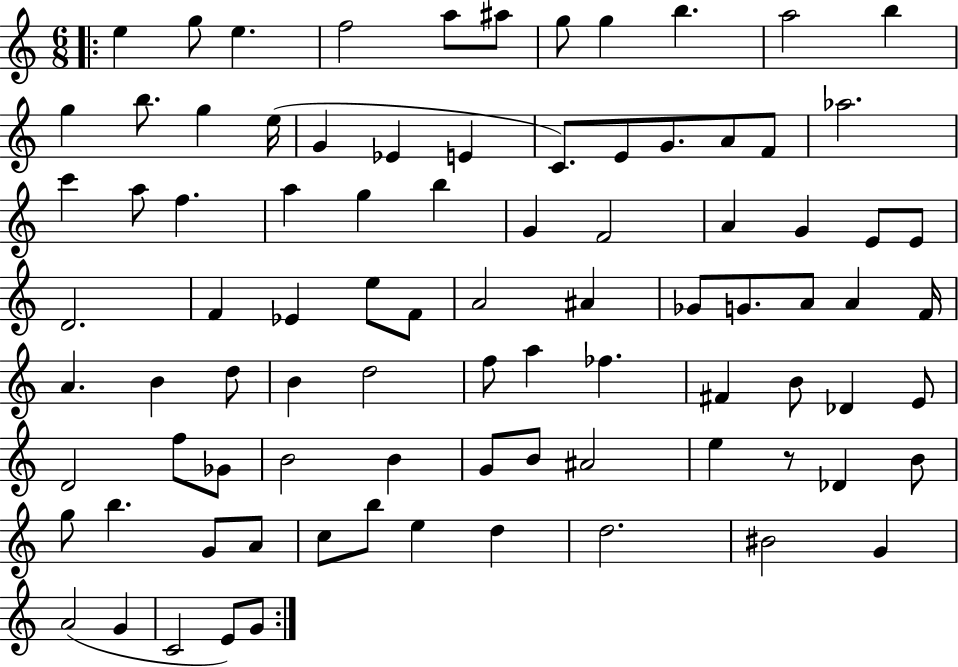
E5/q G5/e E5/q. F5/h A5/e A#5/e G5/e G5/q B5/q. A5/h B5/q G5/q B5/e. G5/q E5/s G4/q Eb4/q E4/q C4/e. E4/e G4/e. A4/e F4/e Ab5/h. C6/q A5/e F5/q. A5/q G5/q B5/q G4/q F4/h A4/q G4/q E4/e E4/e D4/h. F4/q Eb4/q E5/e F4/e A4/h A#4/q Gb4/e G4/e. A4/e A4/q F4/s A4/q. B4/q D5/e B4/q D5/h F5/e A5/q Fb5/q. F#4/q B4/e Db4/q E4/e D4/h F5/e Gb4/e B4/h B4/q G4/e B4/e A#4/h E5/q R/e Db4/q B4/e G5/e B5/q. G4/e A4/e C5/e B5/e E5/q D5/q D5/h. B#4/h G4/q A4/h G4/q C4/h E4/e G4/e